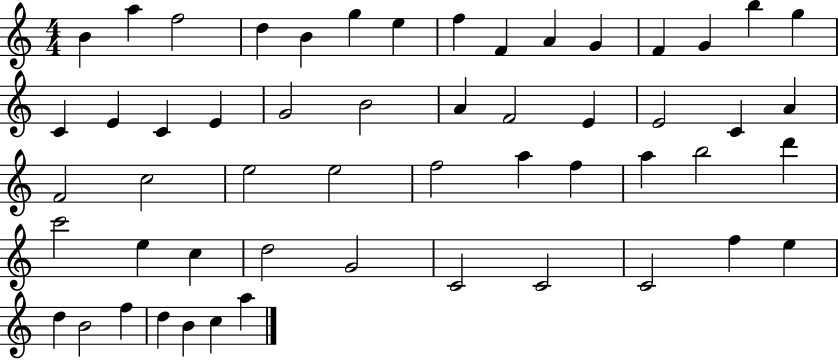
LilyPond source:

{
  \clef treble
  \numericTimeSignature
  \time 4/4
  \key c \major
  b'4 a''4 f''2 | d''4 b'4 g''4 e''4 | f''4 f'4 a'4 g'4 | f'4 g'4 b''4 g''4 | \break c'4 e'4 c'4 e'4 | g'2 b'2 | a'4 f'2 e'4 | e'2 c'4 a'4 | \break f'2 c''2 | e''2 e''2 | f''2 a''4 f''4 | a''4 b''2 d'''4 | \break c'''2 e''4 c''4 | d''2 g'2 | c'2 c'2 | c'2 f''4 e''4 | \break d''4 b'2 f''4 | d''4 b'4 c''4 a''4 | \bar "|."
}